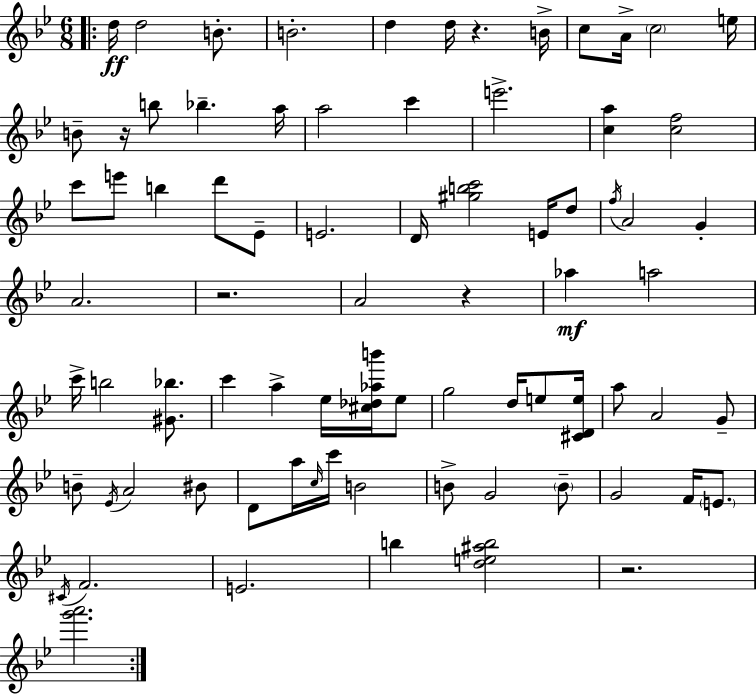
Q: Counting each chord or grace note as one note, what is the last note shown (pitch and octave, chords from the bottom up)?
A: [G6,A6]